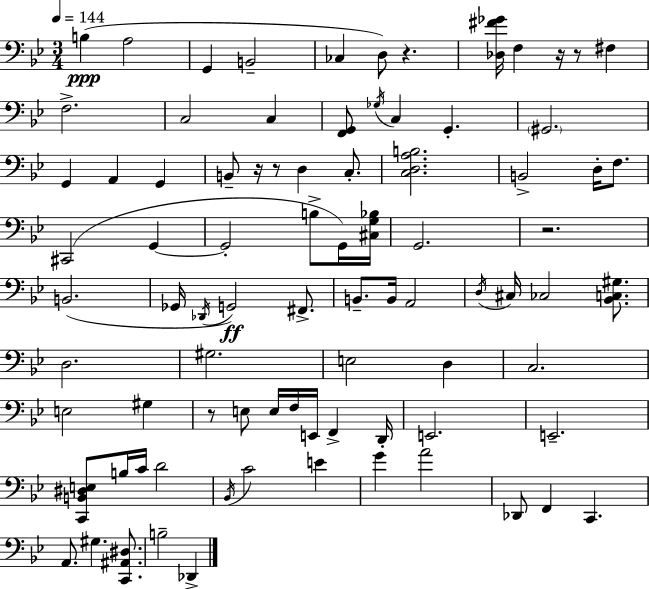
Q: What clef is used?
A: bass